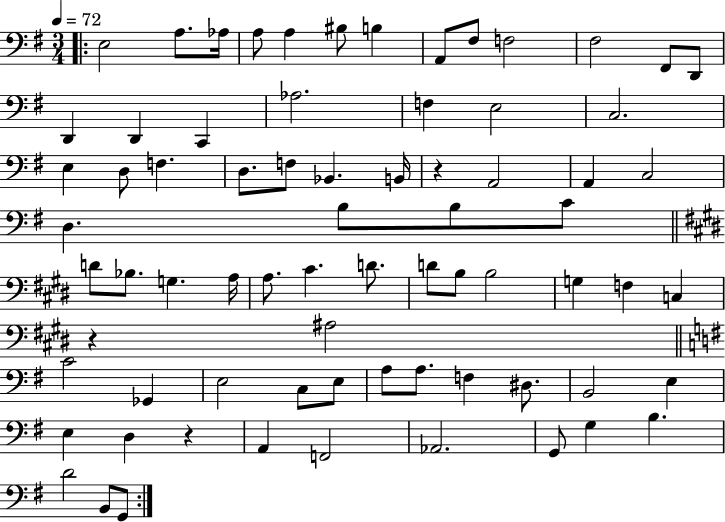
X:1
T:
M:3/4
L:1/8
Q:1/4=72
K:G clef=bass
|: E,4 A,3/2 _A,/2 | A, A,2 ^B, =B,2 | A,, F, =F,4 | F,4 F,, D,, |
D,,2 D,,2 C,,2 | _A,6 | =F,2 E,4 | C,6 |
E,2 D, =F,3 | D,3/2 =F, _B,,3 =B,,/2 | z2 A,,4 | A,,2 C,4 |
D,3 B, B, C ||
K:E clef=bass
=D _B,3/2 =G,3 A,/2 | A,3/2 C3 =D3/2 | =D B, B,4 | =G,2 =F,2 =C,2 |
z2 ^A,4 ||
K:G clef=bass
C4 _G,,2 | E,4 C, E, | A, A,3/2 =F,2 ^D,3/2 | B,,4 E,2 |
E,2 D,2 z2 | A,,2 =F,,4 | _A,,6 | G,, G,2 B,3 |
D4 B,, G,, :|